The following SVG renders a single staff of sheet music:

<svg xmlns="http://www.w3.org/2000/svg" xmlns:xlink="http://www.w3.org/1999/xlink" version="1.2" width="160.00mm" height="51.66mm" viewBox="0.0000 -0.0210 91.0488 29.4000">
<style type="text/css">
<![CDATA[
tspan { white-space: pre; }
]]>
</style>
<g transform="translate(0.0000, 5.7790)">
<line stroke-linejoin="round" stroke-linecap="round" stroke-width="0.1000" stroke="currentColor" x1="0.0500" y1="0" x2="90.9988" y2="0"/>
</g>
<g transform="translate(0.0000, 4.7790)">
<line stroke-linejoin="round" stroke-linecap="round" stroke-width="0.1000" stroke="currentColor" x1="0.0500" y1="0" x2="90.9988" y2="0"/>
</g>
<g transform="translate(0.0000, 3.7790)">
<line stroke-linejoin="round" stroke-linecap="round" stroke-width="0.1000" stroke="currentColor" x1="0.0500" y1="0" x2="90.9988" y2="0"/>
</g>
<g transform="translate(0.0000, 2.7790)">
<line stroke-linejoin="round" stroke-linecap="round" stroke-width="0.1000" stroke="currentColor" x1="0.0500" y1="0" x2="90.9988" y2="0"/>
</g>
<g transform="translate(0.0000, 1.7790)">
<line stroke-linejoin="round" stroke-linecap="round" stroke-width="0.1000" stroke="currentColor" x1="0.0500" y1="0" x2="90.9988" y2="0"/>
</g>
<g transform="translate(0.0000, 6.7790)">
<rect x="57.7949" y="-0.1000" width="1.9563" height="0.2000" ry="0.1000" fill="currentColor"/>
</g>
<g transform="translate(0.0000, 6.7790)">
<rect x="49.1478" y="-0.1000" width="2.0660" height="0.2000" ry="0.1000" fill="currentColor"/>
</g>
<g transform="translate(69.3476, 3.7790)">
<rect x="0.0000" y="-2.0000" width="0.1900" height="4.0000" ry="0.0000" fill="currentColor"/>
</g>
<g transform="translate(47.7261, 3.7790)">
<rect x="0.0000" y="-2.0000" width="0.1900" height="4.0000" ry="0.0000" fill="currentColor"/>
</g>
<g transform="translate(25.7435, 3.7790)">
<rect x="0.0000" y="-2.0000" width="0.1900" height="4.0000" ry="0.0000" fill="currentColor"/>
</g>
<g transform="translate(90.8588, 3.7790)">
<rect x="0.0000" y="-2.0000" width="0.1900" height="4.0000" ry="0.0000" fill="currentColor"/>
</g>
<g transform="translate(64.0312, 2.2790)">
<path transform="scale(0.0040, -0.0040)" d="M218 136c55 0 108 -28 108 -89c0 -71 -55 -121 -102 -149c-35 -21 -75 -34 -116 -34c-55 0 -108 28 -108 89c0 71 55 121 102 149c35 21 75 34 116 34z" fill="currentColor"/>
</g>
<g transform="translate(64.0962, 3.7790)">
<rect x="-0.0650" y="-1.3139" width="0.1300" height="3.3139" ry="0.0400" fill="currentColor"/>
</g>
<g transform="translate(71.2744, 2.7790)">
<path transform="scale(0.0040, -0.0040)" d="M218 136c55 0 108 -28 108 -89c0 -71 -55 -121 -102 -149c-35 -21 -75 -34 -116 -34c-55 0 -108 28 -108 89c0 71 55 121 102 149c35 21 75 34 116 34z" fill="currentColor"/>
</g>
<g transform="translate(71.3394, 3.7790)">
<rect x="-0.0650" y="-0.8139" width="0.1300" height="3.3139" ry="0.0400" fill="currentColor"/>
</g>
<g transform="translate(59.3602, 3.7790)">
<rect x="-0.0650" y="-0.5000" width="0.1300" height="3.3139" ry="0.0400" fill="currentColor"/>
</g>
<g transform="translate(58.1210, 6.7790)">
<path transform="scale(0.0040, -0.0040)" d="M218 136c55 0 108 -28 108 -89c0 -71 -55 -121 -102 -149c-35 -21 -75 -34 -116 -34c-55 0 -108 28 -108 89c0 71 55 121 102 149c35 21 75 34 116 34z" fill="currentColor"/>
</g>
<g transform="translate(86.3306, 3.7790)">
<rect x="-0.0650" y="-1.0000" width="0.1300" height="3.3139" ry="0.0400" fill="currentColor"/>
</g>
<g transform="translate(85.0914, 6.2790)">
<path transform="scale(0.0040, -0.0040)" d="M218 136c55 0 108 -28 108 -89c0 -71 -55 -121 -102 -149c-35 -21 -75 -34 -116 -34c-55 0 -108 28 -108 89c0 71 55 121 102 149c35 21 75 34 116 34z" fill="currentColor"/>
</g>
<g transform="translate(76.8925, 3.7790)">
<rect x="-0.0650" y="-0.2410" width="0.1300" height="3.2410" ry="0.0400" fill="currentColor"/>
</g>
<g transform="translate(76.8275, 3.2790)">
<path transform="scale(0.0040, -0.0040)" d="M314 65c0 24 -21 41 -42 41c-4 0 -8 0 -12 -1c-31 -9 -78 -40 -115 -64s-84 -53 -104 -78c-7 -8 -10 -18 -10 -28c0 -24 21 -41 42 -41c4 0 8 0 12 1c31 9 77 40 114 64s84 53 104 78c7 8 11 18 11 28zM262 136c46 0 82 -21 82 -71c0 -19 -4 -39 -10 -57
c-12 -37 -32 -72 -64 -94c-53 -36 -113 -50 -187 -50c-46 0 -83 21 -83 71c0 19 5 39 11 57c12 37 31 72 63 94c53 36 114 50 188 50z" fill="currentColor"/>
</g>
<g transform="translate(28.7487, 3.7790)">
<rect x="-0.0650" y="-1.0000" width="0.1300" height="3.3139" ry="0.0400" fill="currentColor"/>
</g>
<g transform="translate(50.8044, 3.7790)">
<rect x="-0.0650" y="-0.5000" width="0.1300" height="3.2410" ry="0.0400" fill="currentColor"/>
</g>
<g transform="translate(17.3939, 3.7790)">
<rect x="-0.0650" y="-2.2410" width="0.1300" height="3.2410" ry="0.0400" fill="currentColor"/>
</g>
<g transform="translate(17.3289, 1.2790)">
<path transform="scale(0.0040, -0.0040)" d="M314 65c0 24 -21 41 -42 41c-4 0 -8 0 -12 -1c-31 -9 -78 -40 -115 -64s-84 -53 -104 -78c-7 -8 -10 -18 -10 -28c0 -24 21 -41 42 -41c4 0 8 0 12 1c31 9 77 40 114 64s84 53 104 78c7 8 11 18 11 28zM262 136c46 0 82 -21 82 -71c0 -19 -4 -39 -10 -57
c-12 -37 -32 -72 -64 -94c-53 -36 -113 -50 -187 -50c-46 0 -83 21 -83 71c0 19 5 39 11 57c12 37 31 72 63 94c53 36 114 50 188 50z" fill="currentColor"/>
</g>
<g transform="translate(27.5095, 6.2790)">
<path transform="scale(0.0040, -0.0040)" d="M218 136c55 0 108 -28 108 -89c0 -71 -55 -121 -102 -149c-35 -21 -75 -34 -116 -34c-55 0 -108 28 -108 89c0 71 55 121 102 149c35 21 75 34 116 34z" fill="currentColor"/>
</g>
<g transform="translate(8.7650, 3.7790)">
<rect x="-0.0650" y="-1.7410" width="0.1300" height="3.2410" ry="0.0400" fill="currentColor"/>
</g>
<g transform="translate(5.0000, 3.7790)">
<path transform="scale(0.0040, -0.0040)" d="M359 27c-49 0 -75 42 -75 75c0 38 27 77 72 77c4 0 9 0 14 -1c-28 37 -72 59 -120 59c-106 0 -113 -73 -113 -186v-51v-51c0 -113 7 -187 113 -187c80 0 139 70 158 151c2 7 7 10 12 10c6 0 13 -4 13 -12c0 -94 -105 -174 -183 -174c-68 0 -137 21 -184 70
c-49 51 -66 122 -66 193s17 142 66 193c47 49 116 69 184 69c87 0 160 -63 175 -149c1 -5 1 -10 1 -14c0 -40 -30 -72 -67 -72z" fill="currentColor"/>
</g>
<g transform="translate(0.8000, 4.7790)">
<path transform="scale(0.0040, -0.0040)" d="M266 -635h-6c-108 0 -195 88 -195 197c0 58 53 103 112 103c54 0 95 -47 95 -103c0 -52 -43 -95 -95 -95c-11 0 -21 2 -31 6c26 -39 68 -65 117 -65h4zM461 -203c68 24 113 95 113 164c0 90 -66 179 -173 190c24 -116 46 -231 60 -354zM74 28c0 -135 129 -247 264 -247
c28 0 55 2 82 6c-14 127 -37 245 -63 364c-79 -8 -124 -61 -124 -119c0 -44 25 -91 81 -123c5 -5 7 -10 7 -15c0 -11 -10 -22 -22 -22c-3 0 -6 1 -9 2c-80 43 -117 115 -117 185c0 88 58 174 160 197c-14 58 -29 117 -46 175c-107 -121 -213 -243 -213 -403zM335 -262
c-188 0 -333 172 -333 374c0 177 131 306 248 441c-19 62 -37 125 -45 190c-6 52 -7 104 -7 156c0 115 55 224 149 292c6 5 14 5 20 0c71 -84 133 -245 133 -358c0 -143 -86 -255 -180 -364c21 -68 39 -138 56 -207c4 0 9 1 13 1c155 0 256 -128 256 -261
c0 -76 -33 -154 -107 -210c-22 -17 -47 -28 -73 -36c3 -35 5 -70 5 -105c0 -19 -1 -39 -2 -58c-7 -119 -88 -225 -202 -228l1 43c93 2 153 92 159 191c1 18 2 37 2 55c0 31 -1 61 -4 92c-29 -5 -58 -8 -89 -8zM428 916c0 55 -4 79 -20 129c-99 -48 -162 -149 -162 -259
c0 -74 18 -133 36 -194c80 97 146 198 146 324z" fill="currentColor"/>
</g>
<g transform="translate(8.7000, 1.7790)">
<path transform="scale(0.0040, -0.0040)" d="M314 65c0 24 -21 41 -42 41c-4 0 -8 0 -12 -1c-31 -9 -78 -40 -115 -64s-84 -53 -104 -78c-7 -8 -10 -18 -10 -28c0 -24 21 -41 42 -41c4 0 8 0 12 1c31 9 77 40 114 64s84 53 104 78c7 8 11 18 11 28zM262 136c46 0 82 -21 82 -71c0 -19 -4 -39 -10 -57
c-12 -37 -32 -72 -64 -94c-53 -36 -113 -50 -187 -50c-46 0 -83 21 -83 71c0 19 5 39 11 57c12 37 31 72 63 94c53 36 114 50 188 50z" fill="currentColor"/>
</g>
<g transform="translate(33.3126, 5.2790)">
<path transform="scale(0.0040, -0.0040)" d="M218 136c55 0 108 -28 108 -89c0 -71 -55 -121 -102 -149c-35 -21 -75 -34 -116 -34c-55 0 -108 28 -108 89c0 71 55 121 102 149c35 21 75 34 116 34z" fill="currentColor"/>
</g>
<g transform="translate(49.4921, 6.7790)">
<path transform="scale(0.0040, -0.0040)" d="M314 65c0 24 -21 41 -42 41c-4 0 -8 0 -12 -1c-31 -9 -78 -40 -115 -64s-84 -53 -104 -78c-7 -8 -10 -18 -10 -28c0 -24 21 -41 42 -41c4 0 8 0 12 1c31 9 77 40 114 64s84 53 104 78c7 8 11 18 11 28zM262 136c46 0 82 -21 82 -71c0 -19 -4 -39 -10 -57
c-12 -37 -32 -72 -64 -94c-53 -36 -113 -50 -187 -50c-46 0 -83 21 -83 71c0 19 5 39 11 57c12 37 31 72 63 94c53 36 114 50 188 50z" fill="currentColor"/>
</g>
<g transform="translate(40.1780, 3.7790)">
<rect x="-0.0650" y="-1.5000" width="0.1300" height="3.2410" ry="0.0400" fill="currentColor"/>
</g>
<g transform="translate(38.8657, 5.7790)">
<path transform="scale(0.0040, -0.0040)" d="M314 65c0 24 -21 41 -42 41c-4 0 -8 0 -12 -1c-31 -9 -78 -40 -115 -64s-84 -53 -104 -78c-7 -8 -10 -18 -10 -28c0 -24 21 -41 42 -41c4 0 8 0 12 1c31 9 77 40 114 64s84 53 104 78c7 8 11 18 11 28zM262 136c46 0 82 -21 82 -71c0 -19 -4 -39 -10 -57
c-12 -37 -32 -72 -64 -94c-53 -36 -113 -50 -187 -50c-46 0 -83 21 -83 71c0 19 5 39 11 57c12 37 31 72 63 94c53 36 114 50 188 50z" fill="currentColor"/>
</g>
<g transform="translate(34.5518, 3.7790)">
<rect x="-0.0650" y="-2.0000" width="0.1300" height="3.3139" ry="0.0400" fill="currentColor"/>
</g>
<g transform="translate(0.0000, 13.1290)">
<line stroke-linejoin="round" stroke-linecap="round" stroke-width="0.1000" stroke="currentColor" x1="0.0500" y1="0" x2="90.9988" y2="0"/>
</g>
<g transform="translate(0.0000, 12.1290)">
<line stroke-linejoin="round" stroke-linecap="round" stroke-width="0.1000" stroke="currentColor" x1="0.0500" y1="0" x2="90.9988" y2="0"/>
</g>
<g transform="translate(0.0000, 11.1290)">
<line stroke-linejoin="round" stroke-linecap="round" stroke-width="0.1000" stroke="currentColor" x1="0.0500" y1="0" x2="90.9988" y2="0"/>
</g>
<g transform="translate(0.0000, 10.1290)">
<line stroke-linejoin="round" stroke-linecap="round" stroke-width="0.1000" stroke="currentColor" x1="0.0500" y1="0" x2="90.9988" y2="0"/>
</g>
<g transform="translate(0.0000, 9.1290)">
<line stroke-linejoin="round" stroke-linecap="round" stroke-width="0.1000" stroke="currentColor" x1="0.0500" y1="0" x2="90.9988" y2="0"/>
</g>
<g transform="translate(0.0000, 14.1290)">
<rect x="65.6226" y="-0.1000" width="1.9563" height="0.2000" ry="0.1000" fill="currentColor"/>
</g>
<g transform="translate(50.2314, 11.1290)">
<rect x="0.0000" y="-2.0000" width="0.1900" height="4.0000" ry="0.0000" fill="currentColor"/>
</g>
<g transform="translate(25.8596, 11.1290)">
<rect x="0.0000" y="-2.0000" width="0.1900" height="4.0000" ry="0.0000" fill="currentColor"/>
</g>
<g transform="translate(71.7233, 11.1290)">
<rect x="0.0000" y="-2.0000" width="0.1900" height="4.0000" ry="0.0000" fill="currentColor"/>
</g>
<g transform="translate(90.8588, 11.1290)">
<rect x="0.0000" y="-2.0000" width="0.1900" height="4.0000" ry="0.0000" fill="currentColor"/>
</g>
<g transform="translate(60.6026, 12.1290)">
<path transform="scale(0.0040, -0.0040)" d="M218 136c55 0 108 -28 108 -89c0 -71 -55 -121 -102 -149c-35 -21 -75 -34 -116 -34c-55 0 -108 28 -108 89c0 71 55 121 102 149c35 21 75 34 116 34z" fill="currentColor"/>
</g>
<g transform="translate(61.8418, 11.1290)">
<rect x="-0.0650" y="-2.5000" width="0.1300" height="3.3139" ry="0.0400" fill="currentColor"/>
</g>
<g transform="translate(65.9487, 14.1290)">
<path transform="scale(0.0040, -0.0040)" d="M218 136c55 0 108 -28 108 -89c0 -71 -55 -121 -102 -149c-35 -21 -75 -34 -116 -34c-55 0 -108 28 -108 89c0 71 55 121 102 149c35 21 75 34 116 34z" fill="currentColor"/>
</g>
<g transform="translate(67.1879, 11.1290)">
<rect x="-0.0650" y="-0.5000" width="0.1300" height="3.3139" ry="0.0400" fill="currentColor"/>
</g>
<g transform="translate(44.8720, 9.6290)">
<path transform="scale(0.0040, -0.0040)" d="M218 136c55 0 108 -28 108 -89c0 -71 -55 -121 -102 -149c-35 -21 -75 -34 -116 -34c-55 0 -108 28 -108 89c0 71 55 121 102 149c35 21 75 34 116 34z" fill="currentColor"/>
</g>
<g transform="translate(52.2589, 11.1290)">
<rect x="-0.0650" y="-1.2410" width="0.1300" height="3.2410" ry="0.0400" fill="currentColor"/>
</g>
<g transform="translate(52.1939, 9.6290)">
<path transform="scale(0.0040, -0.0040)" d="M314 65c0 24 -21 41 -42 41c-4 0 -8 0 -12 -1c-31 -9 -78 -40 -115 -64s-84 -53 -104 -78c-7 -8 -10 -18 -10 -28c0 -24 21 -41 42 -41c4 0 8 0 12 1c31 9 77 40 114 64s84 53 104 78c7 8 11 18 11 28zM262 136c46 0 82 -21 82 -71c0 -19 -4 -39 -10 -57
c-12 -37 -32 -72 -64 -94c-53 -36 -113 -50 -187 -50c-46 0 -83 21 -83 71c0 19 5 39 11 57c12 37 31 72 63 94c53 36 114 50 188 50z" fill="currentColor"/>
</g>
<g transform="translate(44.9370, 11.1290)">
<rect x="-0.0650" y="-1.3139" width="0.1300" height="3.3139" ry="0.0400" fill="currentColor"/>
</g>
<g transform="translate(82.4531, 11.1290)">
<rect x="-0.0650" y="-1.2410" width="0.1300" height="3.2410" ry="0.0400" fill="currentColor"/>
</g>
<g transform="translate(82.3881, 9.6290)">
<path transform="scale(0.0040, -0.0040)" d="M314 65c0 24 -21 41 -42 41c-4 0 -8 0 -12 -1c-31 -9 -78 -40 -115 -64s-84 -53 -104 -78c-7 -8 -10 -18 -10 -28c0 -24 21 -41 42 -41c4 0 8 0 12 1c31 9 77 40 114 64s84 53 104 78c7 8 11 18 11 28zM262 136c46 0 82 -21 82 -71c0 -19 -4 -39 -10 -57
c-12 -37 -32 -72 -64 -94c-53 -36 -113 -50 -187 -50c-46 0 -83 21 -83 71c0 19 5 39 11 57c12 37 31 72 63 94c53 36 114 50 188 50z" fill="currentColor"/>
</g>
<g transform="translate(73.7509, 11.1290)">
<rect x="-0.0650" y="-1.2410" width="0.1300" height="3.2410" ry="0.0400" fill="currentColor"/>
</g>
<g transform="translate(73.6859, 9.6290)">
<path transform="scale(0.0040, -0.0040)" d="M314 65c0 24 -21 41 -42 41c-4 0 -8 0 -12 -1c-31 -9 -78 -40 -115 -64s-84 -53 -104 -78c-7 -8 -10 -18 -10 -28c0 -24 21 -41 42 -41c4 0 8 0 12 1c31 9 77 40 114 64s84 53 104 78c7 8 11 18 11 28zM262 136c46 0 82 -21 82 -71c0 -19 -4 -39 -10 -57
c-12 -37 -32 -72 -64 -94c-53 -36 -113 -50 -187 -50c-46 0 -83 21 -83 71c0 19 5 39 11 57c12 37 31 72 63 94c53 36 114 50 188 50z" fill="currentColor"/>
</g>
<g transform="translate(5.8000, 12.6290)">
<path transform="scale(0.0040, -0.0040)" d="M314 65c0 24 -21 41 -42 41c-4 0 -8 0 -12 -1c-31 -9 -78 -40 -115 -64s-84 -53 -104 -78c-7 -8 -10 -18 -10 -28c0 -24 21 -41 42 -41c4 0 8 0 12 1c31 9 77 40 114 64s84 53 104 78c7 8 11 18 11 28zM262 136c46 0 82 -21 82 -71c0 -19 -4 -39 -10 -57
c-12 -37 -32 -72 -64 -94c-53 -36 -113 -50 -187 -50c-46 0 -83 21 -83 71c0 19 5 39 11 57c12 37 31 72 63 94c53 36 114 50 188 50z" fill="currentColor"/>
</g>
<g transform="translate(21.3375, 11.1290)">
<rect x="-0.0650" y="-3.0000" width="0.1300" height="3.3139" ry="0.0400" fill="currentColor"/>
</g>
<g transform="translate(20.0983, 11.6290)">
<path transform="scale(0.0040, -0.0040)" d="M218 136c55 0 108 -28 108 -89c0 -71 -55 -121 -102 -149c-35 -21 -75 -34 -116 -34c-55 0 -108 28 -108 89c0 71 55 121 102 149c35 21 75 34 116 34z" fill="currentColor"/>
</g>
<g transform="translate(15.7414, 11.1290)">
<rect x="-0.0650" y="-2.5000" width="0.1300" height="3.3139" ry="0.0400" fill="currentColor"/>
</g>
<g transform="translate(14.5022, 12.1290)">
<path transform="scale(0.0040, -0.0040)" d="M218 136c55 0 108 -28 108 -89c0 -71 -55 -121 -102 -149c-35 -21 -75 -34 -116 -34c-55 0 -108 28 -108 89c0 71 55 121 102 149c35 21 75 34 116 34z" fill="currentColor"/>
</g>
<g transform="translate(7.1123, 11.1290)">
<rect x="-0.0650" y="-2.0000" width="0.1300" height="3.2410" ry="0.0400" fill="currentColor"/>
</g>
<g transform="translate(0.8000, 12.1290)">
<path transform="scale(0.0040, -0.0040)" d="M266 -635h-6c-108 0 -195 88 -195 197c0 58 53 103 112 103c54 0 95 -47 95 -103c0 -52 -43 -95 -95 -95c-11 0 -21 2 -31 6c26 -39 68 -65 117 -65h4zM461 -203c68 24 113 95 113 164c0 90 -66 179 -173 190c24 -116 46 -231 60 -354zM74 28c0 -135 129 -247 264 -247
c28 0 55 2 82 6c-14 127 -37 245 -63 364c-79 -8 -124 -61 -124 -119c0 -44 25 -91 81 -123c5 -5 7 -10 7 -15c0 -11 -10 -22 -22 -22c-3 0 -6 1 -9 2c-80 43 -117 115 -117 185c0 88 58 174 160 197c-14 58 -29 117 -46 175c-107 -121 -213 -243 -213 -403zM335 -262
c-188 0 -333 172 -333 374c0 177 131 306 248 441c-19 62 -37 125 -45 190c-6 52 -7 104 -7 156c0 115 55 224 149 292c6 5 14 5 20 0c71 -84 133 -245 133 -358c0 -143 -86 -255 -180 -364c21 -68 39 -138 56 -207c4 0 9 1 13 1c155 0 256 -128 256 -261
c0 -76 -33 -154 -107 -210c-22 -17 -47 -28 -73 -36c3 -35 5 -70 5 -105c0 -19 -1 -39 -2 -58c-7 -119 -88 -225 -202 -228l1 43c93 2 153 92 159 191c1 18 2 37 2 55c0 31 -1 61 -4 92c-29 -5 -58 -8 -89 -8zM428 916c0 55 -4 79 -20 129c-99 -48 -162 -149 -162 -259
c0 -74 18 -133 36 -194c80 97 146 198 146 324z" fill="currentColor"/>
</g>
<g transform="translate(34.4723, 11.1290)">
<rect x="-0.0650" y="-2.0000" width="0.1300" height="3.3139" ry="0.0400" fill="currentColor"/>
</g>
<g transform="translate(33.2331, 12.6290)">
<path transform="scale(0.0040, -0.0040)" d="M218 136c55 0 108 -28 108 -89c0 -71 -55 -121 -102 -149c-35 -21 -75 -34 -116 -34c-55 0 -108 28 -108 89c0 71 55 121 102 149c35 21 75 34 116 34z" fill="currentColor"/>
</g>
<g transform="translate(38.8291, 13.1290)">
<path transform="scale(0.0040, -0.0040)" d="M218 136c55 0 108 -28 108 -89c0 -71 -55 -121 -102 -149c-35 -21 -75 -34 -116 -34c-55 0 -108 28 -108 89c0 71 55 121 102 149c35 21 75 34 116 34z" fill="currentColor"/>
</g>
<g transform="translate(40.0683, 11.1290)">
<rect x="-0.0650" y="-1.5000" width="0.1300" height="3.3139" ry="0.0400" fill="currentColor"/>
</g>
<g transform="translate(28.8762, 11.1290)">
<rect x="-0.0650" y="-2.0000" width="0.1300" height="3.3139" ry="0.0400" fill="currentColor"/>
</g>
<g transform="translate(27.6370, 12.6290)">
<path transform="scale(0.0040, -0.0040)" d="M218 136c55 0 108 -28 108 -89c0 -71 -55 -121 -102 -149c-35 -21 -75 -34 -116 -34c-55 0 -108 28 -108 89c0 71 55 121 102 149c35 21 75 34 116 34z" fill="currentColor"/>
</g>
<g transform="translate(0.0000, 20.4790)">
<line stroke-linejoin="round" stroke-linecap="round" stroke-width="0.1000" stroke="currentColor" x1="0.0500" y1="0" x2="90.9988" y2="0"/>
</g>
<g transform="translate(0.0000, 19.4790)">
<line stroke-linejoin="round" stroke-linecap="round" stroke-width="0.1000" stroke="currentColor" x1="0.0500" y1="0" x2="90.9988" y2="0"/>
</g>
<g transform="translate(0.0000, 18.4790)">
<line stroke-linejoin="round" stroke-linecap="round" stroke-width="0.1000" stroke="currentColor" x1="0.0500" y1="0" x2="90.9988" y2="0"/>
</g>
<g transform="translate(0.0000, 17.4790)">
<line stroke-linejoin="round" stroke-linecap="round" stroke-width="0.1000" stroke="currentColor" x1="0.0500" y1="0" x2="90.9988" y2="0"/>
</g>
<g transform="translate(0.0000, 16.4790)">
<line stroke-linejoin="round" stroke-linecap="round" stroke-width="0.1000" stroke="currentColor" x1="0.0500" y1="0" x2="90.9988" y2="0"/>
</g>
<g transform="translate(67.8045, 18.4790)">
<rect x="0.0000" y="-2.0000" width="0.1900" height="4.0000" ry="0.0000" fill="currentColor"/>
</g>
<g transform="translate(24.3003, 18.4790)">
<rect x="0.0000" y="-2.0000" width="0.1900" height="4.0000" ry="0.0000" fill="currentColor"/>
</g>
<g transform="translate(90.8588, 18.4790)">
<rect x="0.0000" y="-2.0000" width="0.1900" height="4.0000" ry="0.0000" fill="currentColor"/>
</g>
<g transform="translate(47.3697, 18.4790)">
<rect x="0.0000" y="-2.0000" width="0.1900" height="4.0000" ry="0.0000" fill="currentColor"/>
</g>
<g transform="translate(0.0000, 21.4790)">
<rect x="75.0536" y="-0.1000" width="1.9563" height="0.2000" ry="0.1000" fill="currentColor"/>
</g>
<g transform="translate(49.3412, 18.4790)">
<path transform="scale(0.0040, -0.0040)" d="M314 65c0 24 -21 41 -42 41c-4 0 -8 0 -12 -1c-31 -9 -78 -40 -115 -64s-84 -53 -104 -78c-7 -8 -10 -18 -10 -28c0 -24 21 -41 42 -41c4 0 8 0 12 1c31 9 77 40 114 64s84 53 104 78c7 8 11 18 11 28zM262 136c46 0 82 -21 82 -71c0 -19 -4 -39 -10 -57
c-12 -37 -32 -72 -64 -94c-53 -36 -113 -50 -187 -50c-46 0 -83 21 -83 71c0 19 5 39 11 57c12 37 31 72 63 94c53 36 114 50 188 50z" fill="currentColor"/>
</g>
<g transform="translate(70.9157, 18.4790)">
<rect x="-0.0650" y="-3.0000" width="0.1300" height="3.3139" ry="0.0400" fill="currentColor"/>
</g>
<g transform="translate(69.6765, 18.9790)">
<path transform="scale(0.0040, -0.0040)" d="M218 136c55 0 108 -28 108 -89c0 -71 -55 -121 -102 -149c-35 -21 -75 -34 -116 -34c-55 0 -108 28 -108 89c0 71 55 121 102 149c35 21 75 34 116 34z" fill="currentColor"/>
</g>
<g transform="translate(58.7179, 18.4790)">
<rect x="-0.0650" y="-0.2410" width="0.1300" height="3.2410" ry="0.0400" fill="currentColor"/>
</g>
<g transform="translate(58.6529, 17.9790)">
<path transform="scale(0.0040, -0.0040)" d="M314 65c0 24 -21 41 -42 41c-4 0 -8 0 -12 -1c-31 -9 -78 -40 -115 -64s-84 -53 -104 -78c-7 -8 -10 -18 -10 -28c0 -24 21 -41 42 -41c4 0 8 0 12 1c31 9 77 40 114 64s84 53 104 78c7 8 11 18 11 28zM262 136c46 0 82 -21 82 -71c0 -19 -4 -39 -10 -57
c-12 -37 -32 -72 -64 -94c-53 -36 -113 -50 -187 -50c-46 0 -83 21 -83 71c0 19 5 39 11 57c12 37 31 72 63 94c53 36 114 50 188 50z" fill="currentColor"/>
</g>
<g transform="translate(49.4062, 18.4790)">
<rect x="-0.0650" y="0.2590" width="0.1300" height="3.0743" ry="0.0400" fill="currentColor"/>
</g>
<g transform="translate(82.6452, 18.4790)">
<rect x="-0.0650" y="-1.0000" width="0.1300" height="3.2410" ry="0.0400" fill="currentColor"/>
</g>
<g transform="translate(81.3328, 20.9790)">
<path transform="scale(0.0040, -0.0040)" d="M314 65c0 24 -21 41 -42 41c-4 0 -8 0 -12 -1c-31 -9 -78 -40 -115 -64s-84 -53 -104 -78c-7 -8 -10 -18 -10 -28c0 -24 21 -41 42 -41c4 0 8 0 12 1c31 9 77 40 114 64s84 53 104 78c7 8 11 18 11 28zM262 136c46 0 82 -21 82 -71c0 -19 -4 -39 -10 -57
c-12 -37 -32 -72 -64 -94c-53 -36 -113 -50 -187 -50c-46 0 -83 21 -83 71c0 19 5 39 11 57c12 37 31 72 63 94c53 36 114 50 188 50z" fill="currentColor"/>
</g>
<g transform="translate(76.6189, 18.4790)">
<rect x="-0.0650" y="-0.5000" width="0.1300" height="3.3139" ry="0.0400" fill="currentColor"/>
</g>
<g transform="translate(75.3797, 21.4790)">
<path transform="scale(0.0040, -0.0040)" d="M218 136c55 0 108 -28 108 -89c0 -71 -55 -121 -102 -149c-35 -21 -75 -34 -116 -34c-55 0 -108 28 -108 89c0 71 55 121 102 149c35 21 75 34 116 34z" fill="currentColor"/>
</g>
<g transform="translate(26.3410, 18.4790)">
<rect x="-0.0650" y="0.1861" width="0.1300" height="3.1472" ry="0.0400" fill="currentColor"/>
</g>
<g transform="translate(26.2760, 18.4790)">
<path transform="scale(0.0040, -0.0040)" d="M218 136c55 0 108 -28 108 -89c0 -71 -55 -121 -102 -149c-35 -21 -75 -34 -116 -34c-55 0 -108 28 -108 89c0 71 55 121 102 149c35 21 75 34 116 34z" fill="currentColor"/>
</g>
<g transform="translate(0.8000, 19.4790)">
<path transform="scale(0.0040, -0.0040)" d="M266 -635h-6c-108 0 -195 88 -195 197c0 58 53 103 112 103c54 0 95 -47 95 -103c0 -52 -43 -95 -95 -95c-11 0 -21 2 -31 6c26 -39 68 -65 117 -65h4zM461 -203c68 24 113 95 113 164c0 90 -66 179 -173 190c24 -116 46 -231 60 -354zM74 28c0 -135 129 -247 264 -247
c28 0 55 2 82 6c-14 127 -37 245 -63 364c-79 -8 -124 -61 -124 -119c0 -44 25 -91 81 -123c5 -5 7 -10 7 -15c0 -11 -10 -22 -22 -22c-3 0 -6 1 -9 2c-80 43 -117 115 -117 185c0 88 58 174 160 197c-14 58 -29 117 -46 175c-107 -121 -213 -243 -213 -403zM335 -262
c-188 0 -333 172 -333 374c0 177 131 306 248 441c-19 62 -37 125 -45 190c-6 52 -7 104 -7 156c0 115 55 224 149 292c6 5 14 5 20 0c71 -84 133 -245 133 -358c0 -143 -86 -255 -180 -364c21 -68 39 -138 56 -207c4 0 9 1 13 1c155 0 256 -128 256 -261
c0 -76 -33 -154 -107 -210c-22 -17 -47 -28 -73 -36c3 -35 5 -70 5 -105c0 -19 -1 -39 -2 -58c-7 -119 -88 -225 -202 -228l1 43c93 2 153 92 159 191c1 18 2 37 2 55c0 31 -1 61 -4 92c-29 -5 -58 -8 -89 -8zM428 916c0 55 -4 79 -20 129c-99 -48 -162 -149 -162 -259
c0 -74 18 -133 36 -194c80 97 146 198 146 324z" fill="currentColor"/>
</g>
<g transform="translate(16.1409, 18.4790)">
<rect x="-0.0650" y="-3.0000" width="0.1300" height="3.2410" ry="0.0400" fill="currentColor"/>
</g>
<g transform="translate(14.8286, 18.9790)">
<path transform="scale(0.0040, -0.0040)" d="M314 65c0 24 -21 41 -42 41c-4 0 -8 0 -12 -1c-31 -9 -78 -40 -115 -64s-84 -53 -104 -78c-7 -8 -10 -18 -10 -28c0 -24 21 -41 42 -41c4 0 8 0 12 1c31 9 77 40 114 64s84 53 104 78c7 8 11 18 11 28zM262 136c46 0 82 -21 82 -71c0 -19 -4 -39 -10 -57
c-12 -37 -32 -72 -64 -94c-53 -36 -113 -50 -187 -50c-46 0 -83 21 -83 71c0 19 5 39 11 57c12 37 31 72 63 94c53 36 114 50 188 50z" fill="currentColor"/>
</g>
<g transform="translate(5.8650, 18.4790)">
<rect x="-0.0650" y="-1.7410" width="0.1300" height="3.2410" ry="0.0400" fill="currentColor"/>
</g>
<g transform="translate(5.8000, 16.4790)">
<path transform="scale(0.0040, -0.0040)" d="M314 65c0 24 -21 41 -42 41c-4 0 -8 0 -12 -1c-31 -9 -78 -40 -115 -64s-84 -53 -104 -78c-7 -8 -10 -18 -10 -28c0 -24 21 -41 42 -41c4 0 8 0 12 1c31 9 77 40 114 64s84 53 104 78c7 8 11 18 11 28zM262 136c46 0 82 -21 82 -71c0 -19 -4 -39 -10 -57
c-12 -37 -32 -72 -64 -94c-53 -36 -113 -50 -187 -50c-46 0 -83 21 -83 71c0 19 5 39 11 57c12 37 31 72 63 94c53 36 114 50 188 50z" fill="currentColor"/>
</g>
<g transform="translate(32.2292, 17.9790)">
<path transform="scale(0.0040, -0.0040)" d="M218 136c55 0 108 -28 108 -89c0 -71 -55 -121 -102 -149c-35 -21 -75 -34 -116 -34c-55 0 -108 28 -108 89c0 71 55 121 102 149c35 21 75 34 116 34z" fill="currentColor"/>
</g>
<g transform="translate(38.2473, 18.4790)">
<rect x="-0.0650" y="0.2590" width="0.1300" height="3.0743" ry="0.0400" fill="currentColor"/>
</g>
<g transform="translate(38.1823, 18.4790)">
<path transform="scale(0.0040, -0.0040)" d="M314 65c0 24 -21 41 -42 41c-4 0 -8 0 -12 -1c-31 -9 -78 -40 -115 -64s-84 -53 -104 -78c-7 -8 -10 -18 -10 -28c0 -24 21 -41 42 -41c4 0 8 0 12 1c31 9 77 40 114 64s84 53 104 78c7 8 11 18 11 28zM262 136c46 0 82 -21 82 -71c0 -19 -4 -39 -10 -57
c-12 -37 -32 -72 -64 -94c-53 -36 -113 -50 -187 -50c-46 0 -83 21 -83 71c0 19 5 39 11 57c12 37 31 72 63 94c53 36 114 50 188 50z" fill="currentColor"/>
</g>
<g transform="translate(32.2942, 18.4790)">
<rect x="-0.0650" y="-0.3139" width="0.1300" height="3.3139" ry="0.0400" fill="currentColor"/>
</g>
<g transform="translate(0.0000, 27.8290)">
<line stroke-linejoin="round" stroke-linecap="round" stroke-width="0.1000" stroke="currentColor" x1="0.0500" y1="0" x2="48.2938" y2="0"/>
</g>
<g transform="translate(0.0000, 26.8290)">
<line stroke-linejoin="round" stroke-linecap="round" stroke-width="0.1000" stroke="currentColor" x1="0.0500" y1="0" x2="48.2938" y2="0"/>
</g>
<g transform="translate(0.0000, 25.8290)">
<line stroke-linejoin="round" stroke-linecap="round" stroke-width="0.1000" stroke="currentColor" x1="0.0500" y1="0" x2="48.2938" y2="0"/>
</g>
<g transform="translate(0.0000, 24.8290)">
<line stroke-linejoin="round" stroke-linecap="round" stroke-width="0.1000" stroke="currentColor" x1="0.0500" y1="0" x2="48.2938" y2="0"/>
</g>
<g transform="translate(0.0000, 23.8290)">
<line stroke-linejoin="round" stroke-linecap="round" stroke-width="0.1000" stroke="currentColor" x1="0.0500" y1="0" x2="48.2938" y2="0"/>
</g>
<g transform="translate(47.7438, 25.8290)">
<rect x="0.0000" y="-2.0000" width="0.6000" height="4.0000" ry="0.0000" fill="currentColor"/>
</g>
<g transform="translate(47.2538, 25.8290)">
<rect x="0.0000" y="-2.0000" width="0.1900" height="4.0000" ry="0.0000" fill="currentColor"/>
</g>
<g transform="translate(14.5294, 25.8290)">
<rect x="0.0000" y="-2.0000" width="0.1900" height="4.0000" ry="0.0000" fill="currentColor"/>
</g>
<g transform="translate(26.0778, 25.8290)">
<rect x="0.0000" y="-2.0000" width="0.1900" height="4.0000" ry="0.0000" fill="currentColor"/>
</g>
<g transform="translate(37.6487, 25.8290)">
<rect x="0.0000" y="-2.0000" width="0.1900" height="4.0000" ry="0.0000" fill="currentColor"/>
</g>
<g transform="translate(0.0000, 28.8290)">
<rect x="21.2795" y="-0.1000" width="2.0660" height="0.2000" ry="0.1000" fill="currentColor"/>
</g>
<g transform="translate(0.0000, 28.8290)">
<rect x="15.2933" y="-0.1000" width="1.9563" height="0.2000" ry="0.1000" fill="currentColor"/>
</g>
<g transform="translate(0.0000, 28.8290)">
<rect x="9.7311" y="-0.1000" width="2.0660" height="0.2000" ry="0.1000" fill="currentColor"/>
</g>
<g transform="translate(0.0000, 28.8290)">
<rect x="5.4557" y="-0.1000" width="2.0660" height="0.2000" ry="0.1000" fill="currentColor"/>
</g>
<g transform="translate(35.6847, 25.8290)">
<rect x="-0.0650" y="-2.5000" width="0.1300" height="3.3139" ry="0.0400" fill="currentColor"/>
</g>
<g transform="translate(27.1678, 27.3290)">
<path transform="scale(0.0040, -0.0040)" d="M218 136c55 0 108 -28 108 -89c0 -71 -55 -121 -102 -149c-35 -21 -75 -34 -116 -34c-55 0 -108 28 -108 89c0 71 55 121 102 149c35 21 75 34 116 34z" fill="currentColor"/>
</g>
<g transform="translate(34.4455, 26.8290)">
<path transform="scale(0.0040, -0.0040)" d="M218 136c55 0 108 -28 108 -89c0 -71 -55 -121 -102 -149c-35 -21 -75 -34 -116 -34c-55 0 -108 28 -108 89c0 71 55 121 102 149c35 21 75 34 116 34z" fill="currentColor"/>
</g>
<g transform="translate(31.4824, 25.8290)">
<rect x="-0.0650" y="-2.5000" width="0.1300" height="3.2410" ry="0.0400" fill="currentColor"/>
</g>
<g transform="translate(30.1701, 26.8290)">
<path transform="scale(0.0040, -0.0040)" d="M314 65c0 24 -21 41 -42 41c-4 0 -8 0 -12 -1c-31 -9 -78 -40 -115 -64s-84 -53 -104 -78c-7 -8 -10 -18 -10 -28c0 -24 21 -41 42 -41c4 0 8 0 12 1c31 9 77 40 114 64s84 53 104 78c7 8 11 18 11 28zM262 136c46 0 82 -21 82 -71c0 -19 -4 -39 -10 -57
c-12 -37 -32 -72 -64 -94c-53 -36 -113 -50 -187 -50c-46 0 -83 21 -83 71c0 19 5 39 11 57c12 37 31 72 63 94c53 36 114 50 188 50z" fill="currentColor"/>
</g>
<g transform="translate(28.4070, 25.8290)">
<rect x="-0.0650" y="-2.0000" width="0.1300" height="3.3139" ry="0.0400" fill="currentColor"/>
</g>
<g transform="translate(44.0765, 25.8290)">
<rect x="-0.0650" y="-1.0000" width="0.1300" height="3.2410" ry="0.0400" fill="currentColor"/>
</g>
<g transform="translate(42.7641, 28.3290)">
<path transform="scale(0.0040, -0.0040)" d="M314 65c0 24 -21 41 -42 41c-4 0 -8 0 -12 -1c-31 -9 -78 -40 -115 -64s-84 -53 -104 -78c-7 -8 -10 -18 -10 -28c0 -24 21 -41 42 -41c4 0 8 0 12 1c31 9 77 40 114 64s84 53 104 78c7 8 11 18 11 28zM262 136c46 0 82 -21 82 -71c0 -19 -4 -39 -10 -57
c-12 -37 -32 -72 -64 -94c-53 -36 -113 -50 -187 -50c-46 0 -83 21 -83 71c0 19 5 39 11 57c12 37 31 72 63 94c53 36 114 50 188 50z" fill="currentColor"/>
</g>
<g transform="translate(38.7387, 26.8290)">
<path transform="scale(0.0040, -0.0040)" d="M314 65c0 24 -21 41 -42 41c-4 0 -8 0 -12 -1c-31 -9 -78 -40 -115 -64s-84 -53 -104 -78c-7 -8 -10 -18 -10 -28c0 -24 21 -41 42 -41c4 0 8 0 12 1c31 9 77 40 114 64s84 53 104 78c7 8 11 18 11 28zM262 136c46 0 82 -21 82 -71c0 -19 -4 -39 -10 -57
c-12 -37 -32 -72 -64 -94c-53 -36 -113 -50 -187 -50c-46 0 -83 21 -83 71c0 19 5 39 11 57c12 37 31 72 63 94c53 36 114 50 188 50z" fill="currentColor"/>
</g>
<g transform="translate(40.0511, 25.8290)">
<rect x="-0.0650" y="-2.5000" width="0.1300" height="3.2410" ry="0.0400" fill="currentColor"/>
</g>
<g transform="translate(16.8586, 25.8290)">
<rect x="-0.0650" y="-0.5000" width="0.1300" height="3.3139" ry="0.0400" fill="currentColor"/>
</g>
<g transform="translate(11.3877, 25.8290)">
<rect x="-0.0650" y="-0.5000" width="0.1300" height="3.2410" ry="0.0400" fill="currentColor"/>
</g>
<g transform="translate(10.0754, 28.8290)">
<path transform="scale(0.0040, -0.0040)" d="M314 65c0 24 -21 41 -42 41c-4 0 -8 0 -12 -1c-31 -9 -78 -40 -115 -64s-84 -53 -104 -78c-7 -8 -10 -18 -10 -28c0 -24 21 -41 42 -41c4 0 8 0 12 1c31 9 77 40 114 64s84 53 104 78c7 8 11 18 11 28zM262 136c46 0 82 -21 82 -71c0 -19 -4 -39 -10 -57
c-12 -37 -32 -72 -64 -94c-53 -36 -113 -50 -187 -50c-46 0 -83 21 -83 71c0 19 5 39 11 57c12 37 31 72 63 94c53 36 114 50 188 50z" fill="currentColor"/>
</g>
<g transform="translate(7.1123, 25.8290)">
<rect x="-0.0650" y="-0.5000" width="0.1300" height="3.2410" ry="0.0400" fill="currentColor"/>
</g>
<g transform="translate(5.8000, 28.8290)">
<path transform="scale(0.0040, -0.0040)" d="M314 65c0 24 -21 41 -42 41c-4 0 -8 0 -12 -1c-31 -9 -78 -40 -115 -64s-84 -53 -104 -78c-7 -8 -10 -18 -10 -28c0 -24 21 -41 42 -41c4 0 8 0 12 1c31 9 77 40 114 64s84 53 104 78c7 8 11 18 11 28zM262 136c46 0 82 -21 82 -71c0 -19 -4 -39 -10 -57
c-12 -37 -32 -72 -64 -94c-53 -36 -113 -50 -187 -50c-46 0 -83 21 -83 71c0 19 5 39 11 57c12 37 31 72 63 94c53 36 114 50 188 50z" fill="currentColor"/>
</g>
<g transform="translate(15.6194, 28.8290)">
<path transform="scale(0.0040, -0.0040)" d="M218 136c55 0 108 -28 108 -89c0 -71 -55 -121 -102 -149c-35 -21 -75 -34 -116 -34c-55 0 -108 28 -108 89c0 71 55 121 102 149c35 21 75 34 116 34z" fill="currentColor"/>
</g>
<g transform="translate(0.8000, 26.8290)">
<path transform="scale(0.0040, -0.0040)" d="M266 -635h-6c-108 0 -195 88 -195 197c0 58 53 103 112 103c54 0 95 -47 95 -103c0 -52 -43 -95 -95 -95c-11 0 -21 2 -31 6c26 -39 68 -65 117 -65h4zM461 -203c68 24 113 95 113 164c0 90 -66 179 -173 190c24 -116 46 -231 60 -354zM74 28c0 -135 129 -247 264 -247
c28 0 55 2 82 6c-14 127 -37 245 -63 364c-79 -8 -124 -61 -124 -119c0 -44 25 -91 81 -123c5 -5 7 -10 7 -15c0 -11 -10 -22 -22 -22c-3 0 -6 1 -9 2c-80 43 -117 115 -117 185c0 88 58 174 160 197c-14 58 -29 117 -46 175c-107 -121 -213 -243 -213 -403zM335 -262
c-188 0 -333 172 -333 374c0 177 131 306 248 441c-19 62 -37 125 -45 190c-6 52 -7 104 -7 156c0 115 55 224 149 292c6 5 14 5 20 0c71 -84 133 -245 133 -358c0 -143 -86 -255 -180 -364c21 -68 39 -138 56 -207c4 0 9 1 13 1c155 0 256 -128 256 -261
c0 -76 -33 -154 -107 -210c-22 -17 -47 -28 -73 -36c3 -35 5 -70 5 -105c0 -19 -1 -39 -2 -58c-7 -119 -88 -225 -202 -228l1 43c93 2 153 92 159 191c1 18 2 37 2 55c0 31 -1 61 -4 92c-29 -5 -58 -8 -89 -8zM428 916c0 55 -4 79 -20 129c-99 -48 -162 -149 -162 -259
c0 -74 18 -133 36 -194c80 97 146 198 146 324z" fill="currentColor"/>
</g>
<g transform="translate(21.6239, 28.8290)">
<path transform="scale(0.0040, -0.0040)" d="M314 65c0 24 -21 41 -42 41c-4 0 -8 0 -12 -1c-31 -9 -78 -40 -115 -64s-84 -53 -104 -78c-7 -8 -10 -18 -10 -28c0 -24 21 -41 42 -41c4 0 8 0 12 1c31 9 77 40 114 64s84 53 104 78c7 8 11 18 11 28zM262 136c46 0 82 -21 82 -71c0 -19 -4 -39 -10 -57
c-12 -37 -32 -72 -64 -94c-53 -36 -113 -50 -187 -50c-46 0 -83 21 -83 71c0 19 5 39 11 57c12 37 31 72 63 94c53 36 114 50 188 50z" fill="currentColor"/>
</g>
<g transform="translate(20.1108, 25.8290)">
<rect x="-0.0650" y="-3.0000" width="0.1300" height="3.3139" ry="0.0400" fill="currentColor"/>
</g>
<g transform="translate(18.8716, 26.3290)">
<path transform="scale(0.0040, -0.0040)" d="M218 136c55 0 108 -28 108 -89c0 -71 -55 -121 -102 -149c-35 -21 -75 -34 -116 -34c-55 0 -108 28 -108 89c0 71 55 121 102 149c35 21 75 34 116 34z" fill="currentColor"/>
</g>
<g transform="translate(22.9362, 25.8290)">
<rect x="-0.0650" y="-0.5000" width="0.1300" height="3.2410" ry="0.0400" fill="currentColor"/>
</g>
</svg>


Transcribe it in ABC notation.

X:1
T:
M:C
L:1/8
K:C
f4 g4 | D2 F2 E4 | C4 C2 e2 | d2 c4 D2 |
F4 G2 A2 | F2 F2 E2 e2 | e4 G2 C2 | e4 e4 |
f4 A4 | B2 c2 B4 | B4 c4 | A2 C2 D4 |
C4 C4 | C2 A2 C4 | F2 G4 G2 | G4 D4 |]